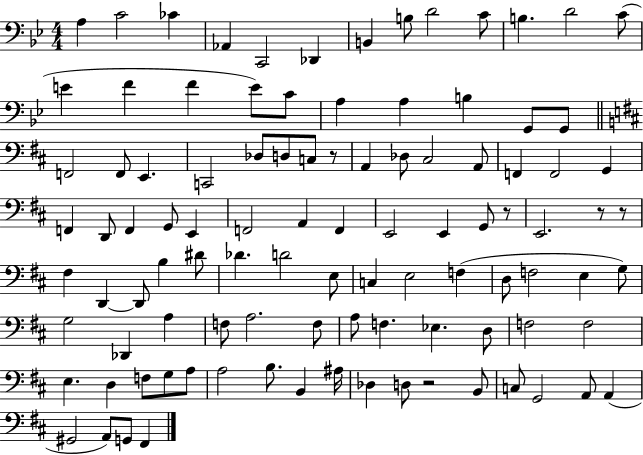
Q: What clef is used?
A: bass